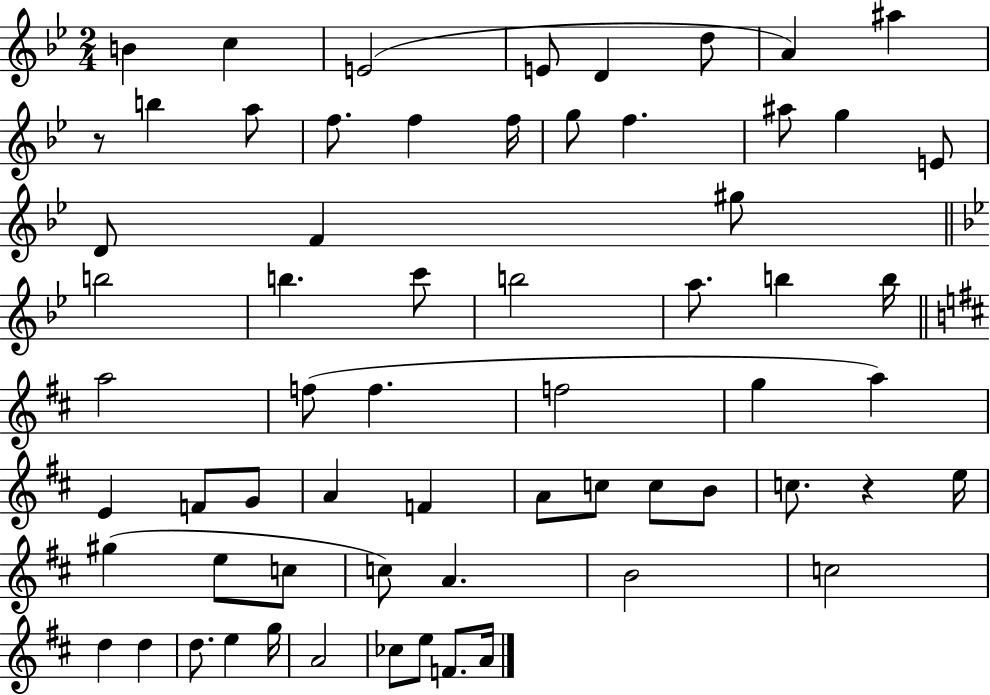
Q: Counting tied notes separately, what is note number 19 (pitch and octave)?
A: D4